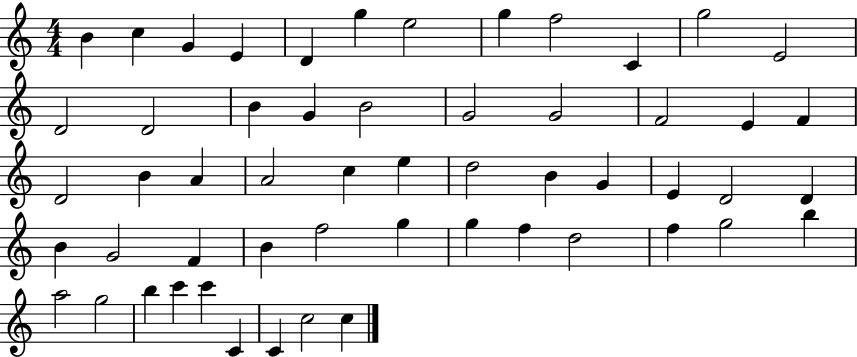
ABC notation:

X:1
T:
M:4/4
L:1/8
K:C
B2 c2 G2 E2 | D2 g2 e4 | g2 f4 C2 | g4 E4 |
D4 D4 | B2 G2 B4 | G4 G4 | F4 E2 F2 |
D4 B2 A2 | A4 c2 e2 | d4 B2 G2 | E2 D4 D2 |
B2 G4 F2 | B2 f4 g2 | g2 f2 d4 | f2 g4 b2 |
a4 g4 | b2 c'2 c'2 C2 | C2 c4 c2 |]